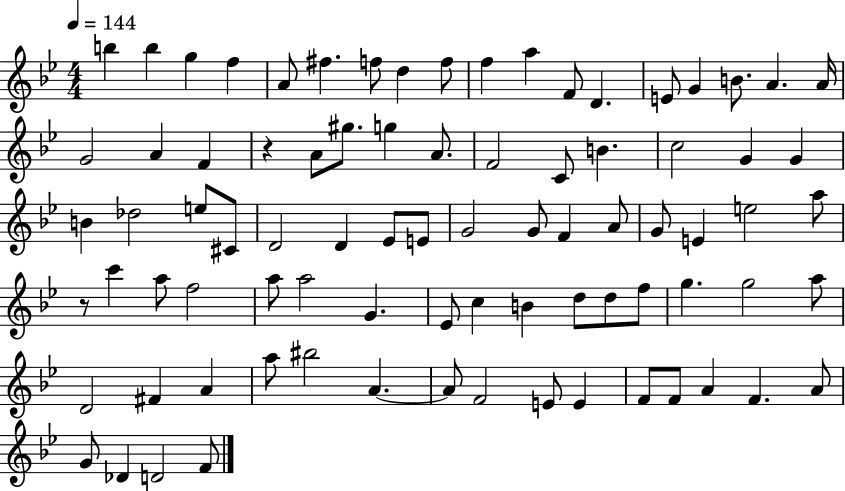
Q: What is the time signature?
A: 4/4